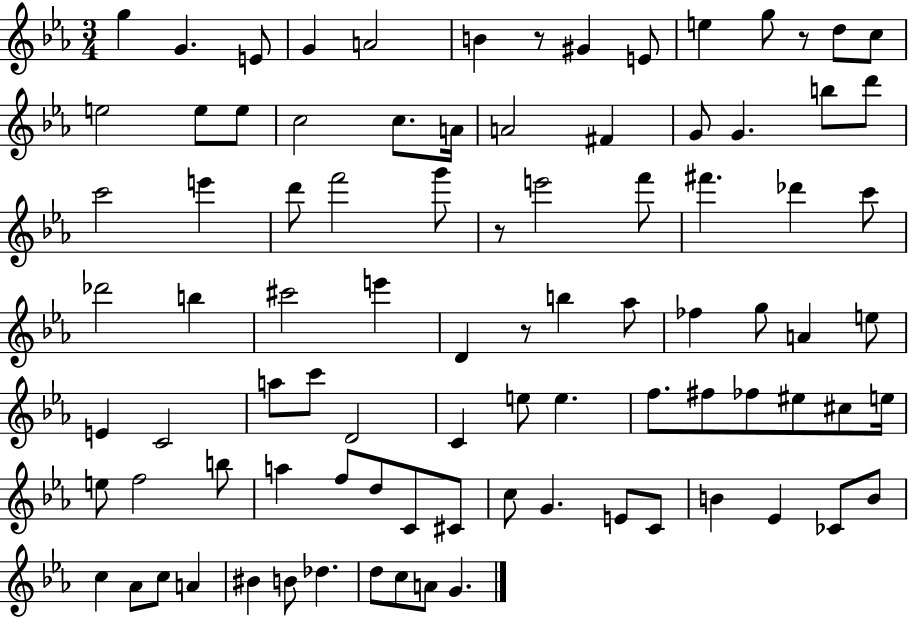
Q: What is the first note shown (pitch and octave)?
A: G5